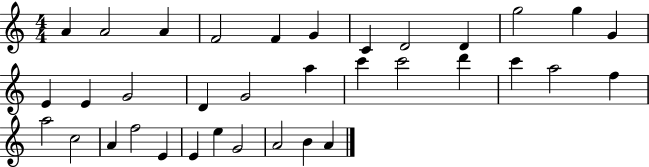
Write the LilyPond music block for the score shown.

{
  \clef treble
  \numericTimeSignature
  \time 4/4
  \key c \major
  a'4 a'2 a'4 | f'2 f'4 g'4 | c'4 d'2 d'4 | g''2 g''4 g'4 | \break e'4 e'4 g'2 | d'4 g'2 a''4 | c'''4 c'''2 d'''4 | c'''4 a''2 f''4 | \break a''2 c''2 | a'4 f''2 e'4 | e'4 e''4 g'2 | a'2 b'4 a'4 | \break \bar "|."
}